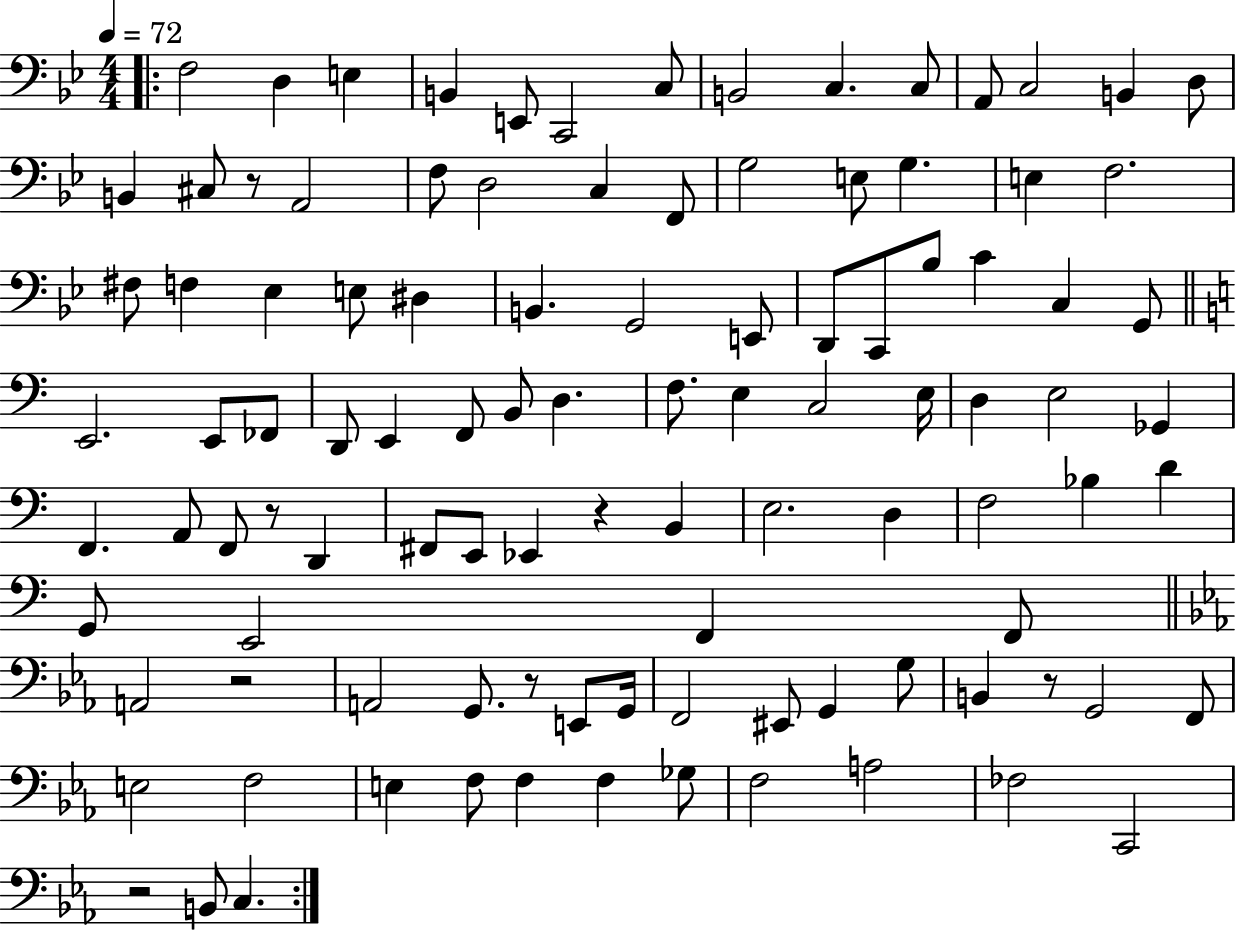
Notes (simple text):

F3/h D3/q E3/q B2/q E2/e C2/h C3/e B2/h C3/q. C3/e A2/e C3/h B2/q D3/e B2/q C#3/e R/e A2/h F3/e D3/h C3/q F2/e G3/h E3/e G3/q. E3/q F3/h. F#3/e F3/q Eb3/q E3/e D#3/q B2/q. G2/h E2/e D2/e C2/e Bb3/e C4/q C3/q G2/e E2/h. E2/e Fb2/e D2/e E2/q F2/e B2/e D3/q. F3/e. E3/q C3/h E3/s D3/q E3/h Gb2/q F2/q. A2/e F2/e R/e D2/q F#2/e E2/e Eb2/q R/q B2/q E3/h. D3/q F3/h Bb3/q D4/q G2/e E2/h F2/q F2/e A2/h R/h A2/h G2/e. R/e E2/e G2/s F2/h E#2/e G2/q G3/e B2/q R/e G2/h F2/e E3/h F3/h E3/q F3/e F3/q F3/q Gb3/e F3/h A3/h Fb3/h C2/h R/h B2/e C3/q.